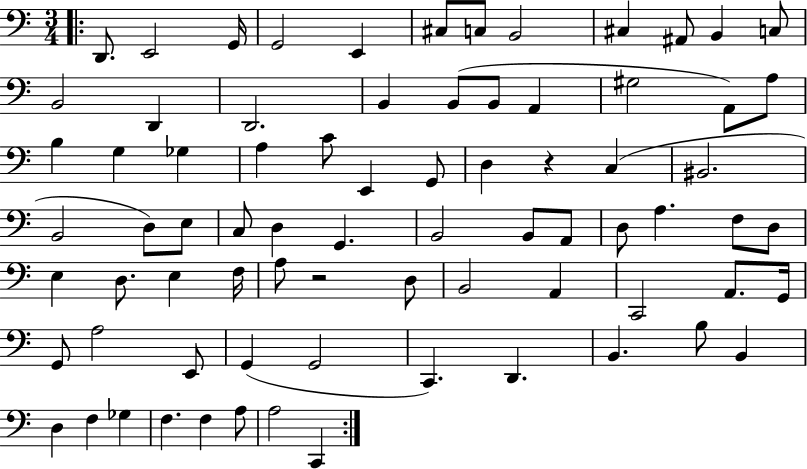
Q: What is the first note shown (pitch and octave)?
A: D2